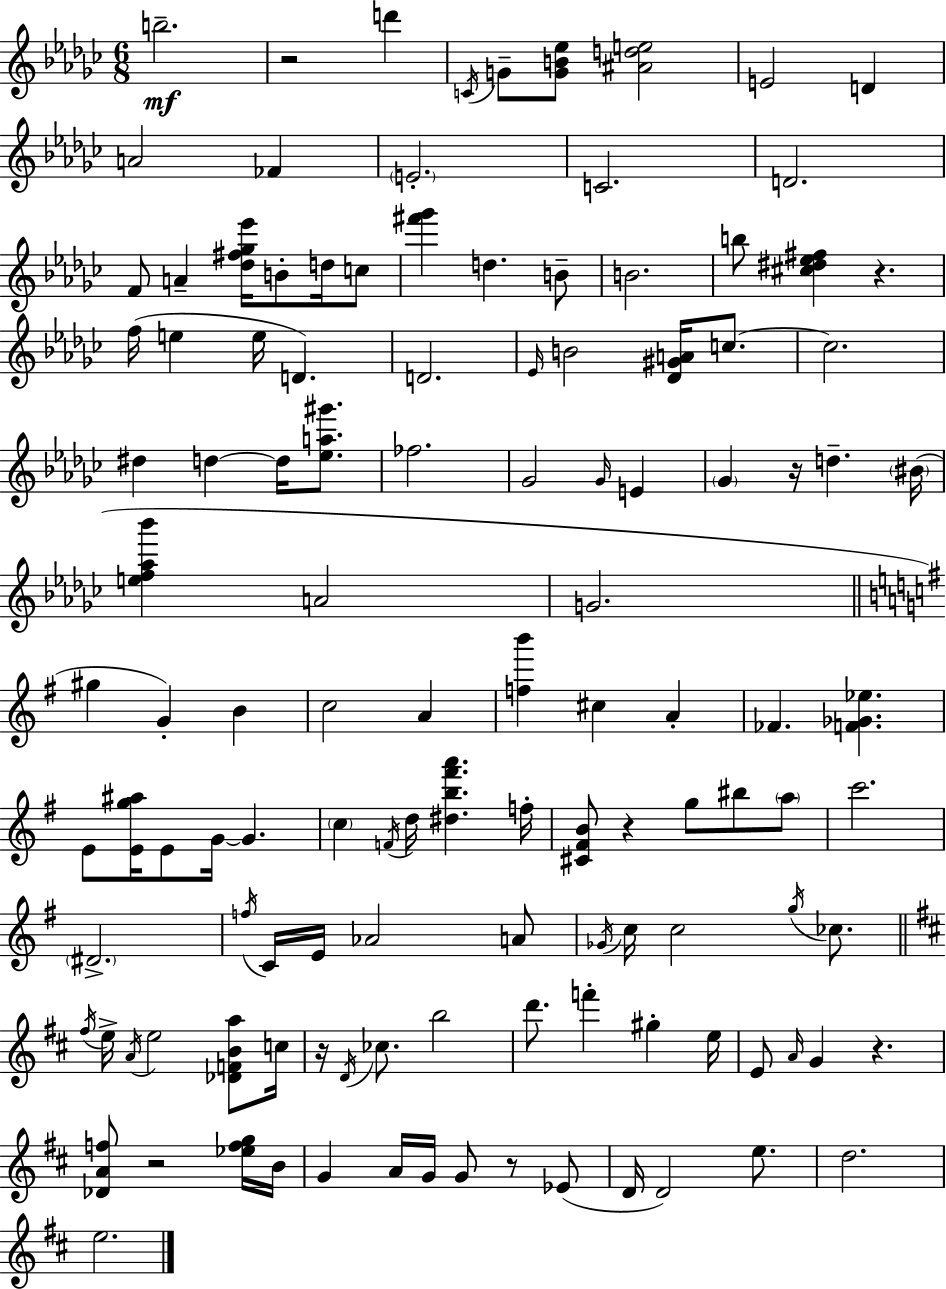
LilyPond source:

{
  \clef treble
  \numericTimeSignature
  \time 6/8
  \key ees \minor
  b''2.--\mf | r2 d'''4 | \acciaccatura { c'16 } g'8-- <g' b' ees''>8 <ais' d'' e''>2 | e'2 d'4 | \break a'2 fes'4 | \parenthesize e'2.-. | c'2. | d'2. | \break f'8 a'4-- <des'' fis'' ges'' ees'''>16 b'8-. d''16 c''8 | <fis''' ges'''>4 d''4. b'8-- | b'2. | b''8 <cis'' dis'' ees'' fis''>4 r4. | \break f''16( e''4 e''16 d'4.) | d'2. | \grace { ees'16 } b'2 <des' gis' a'>16 c''8.~ | c''2. | \break dis''4 d''4~ d''16 <ees'' a'' gis'''>8. | fes''2. | ges'2 \grace { ges'16 } e'4 | \parenthesize ges'4 r16 d''4.-- \parenthesize bis'16( | \break <e'' f'' aes'' bes'''>4 a'2 | g'2. | \bar "||" \break \key e \minor gis''4 g'4-.) b'4 | c''2 a'4 | <f'' b'''>4 cis''4 a'4-. | fes'4. <f' ges' ees''>4. | \break e'8 <e' g'' ais''>16 e'8 g'16~ g'4. | \parenthesize c''4 \acciaccatura { f'16 } d''16 <dis'' b'' fis''' a'''>4. f''16-. | <cis' fis' b'>8 r4 g''8 bis''8 \parenthesize a''8 | c'''2. | \break \parenthesize dis'2.-> | \acciaccatura { f''16 } c'16 e'16 aes'2 a'8 | \acciaccatura { ges'16 } c''16 c''2 \acciaccatura { g''16 } ces''8. | \bar "||" \break \key d \major \acciaccatura { fis''16 } e''16-> \acciaccatura { a'16 } e''2 <des' f' b' a''>8 c''16 | r16 \acciaccatura { d'16 } ces''8. b''2 | d'''8. f'''4-. gis''4-. e''16 | e'8 \grace { a'16 } g'4 r4. | \break <des' a' f''>8 r2 <ees'' f'' g''>16 b'16 | g'4 a'16 g'16 g'8 r8 ees'8( | d'16 d'2) e''8. | d''2. | \break e''2. | \bar "|."
}